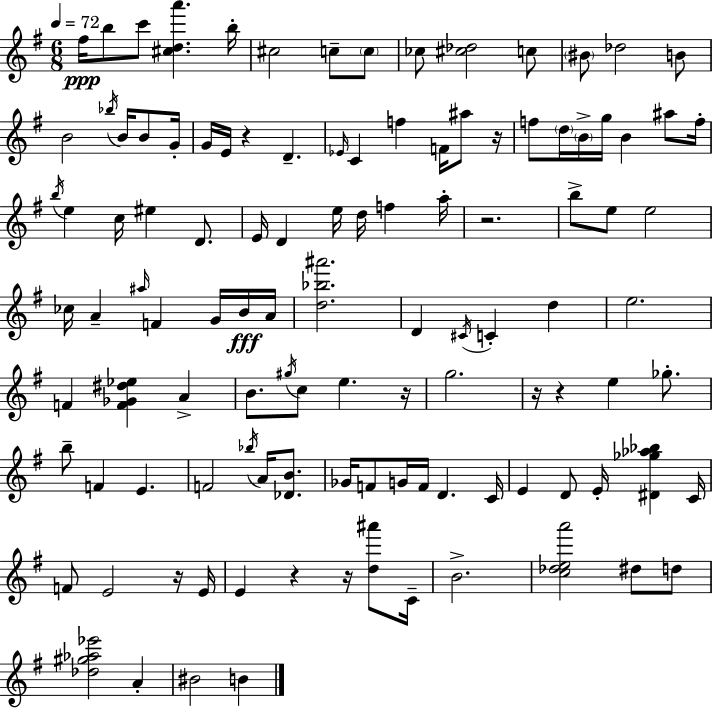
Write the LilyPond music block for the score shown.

{
  \clef treble
  \numericTimeSignature
  \time 6/8
  \key e \minor
  \tempo 4 = 72
  fis''16\ppp b''8 c'''8 <cis'' d'' a'''>4. b''16-. | cis''2 c''8-- \parenthesize c''8 | ces''8 <cis'' des''>2 c''8 | \parenthesize bis'8 des''2 b'8 | \break b'2 \acciaccatura { bes''16 } b'16 b'8 g'16-. | g'16 e'16 r4 d'4.-- | \grace { ees'16 } c'4 f''4 f'16 ais''8 r16 | f''8 \parenthesize d''16 \parenthesize b'16-> g''16 b'4 ais''8 f''16-. | \break \acciaccatura { b''16 } e''4 c''16 eis''4 d'8. | e'16 d'4 e''16 d''16 f''4 a''16-. | r2. | b''8-> e''8 e''2 | \break ces''16 a'4-- \grace { ais''16 } f'4 g'16 b'16\fff a'16 | <d'' bes'' ais'''>2. | d'4 \acciaccatura { cis'16 } c'4-. d''4 | e''2. | \break f'4 <f' ges' dis'' ees''>4 a'4-> | b'8. \acciaccatura { gis''16 } c''8 e''4. r16 | g''2. | r16 r4 e''4 ges''8.-. | \break b''8-- f'4 e'4. | f'2 \acciaccatura { bes''16 } a'16 <des' b'>8. | ges'16 f'8 g'16 f'16 d'4. c'16 | e'4 d'8 e'16-. <dis' ges'' aes'' bes''>4 c'16 | \break f'8 e'2 r16 e'16 | e'4 r4 r16 <d'' ais'''>8 c'16-- | b'2.-> | <c'' des'' e'' a'''>2 dis''8 d''8 | \break <des'' gis'' aes'' ees'''>2 a'4-. | bis'2 b'4 | \bar "|."
}